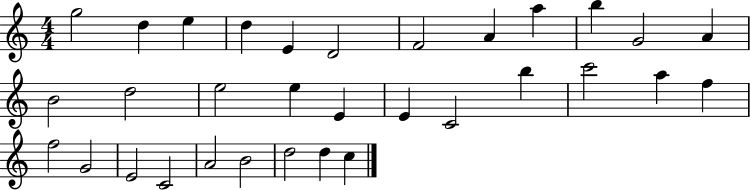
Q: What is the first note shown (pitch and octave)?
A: G5